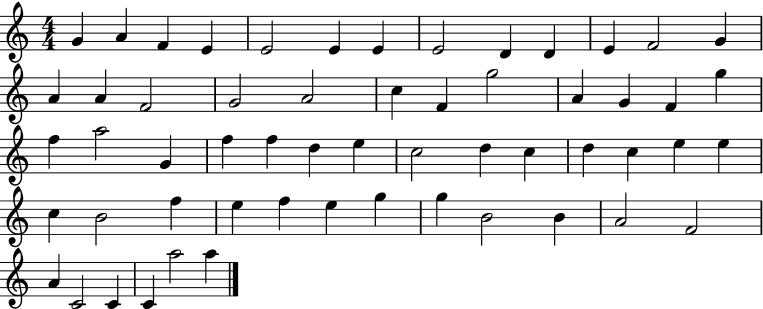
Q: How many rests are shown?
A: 0